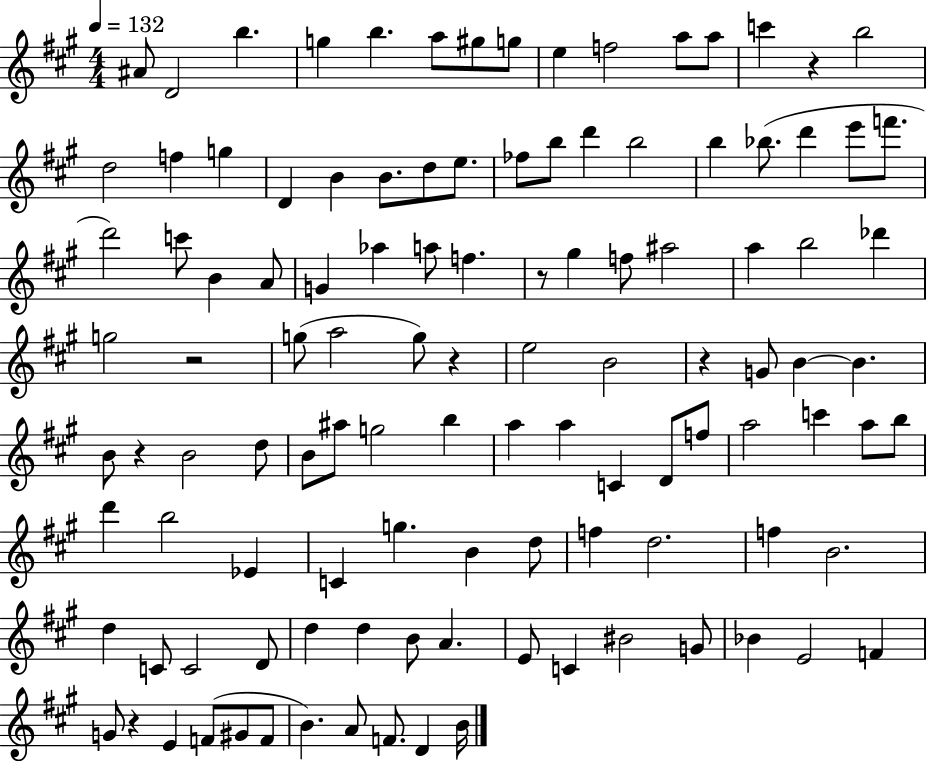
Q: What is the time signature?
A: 4/4